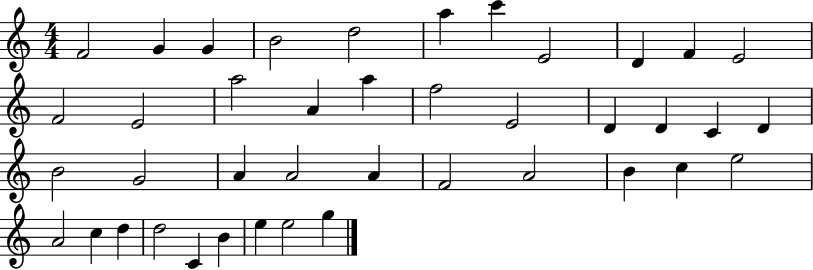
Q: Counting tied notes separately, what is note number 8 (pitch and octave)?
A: E4